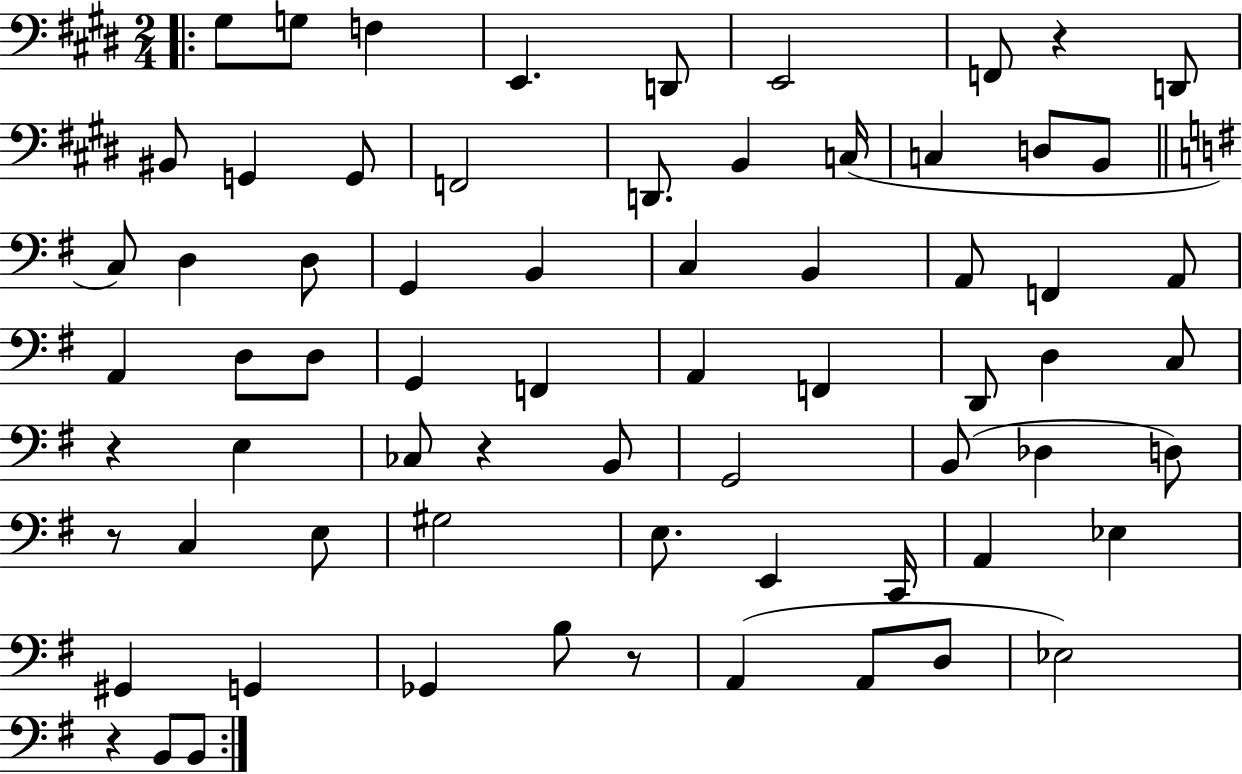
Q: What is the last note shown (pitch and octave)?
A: B2